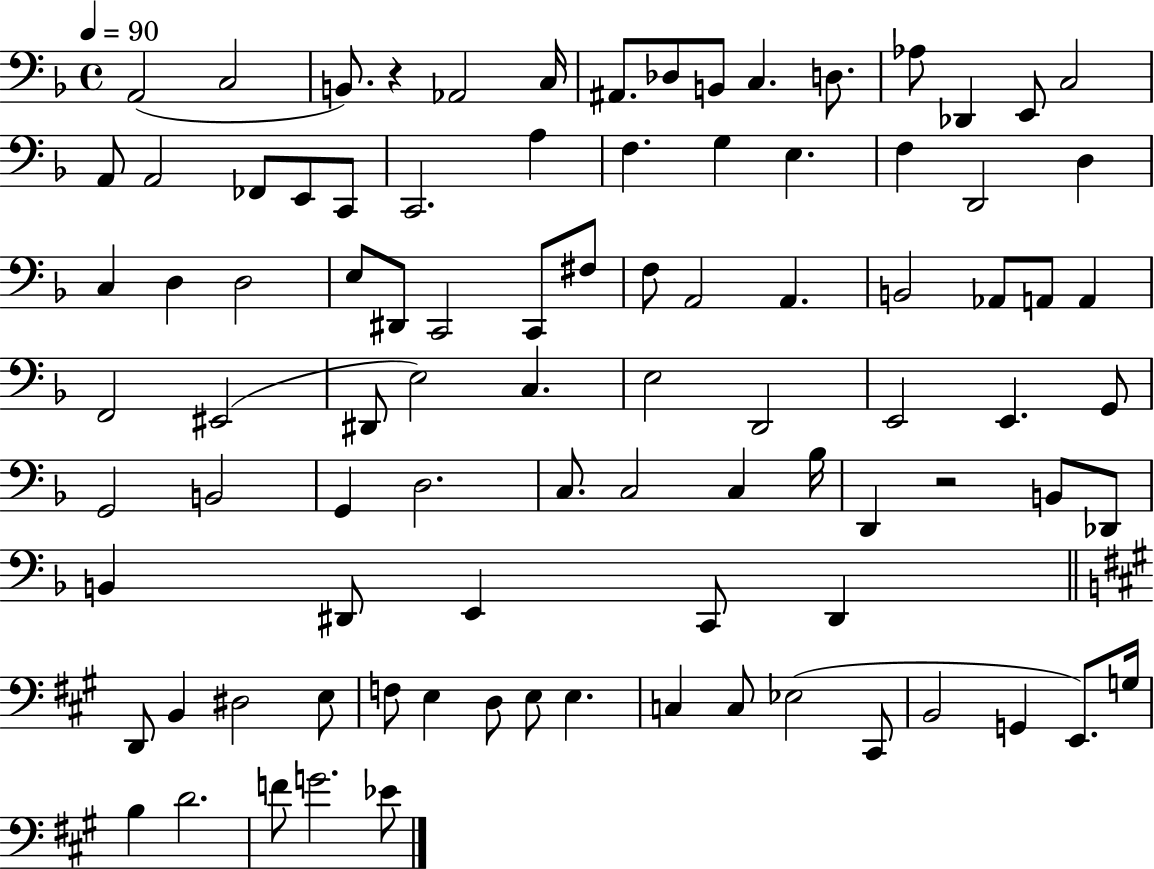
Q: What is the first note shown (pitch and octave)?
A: A2